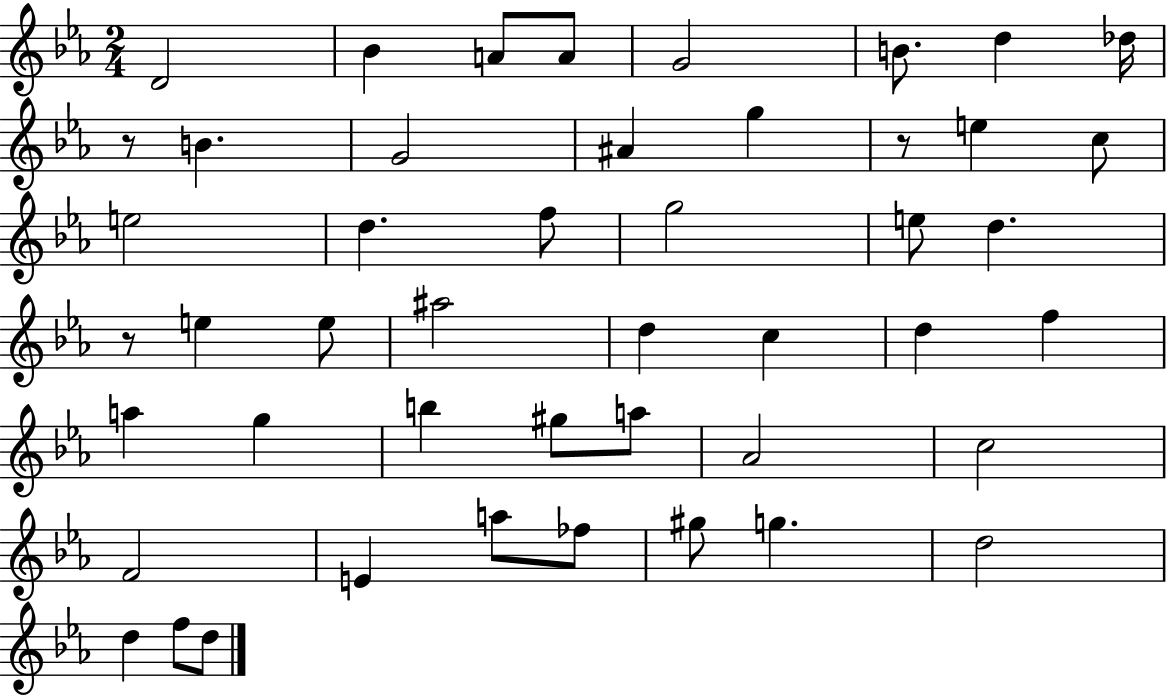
D4/h Bb4/q A4/e A4/e G4/h B4/e. D5/q Db5/s R/e B4/q. G4/h A#4/q G5/q R/e E5/q C5/e E5/h D5/q. F5/e G5/h E5/e D5/q. R/e E5/q E5/e A#5/h D5/q C5/q D5/q F5/q A5/q G5/q B5/q G#5/e A5/e Ab4/h C5/h F4/h E4/q A5/e Fb5/e G#5/e G5/q. D5/h D5/q F5/e D5/e